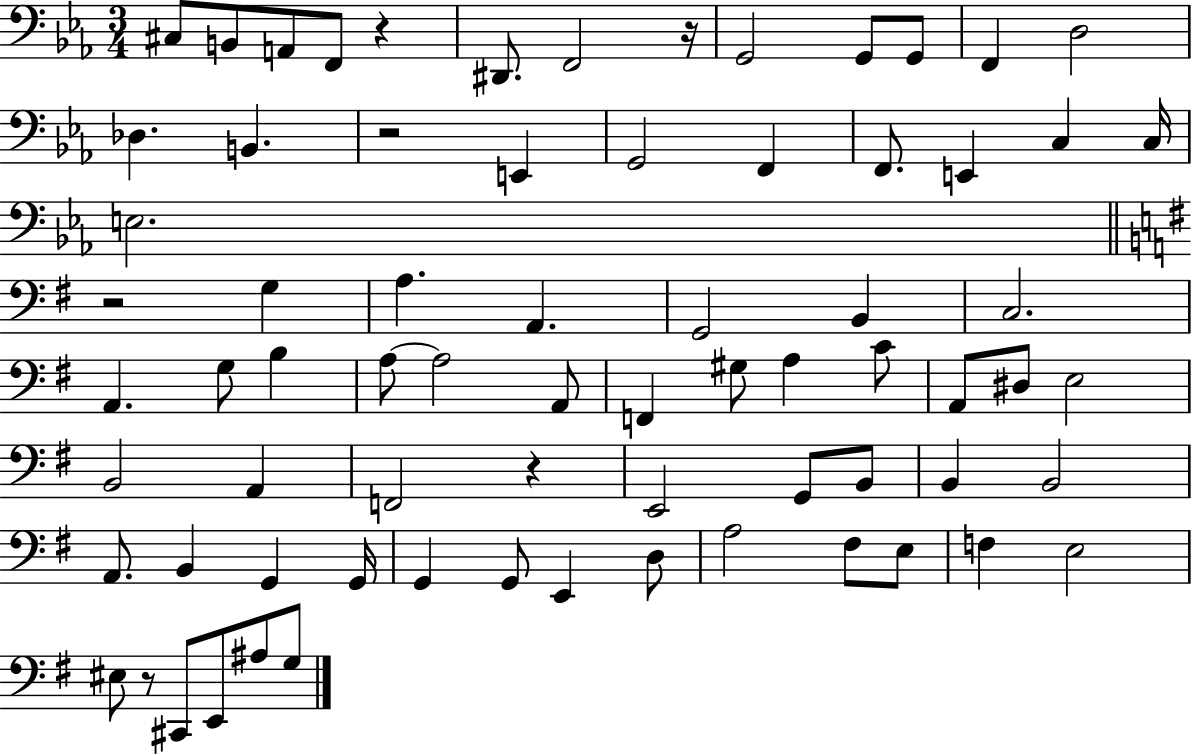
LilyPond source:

{
  \clef bass
  \numericTimeSignature
  \time 3/4
  \key ees \major
  cis8 b,8 a,8 f,8 r4 | dis,8. f,2 r16 | g,2 g,8 g,8 | f,4 d2 | \break des4. b,4. | r2 e,4 | g,2 f,4 | f,8. e,4 c4 c16 | \break e2. | \bar "||" \break \key g \major r2 g4 | a4. a,4. | g,2 b,4 | c2. | \break a,4. g8 b4 | a8~ a2 a,8 | f,4 gis8 a4 c'8 | a,8 dis8 e2 | \break b,2 a,4 | f,2 r4 | e,2 g,8 b,8 | b,4 b,2 | \break a,8. b,4 g,4 g,16 | g,4 g,8 e,4 d8 | a2 fis8 e8 | f4 e2 | \break eis8 r8 cis,8 e,8 ais8 g8 | \bar "|."
}